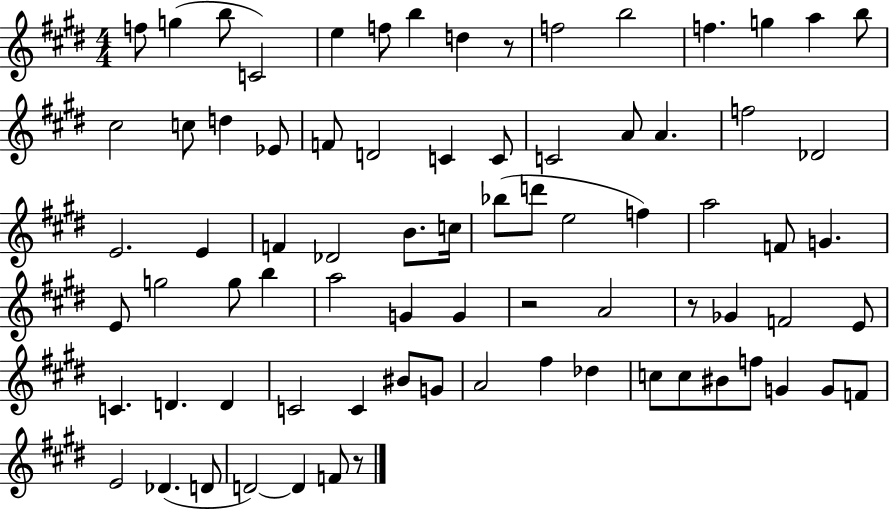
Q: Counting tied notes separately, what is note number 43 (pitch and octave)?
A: G5